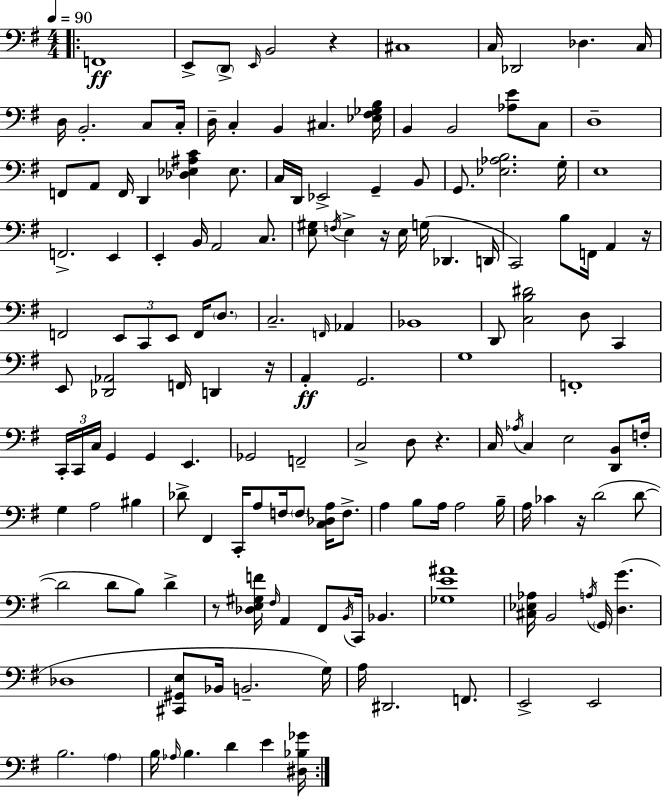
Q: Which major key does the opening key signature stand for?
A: G major